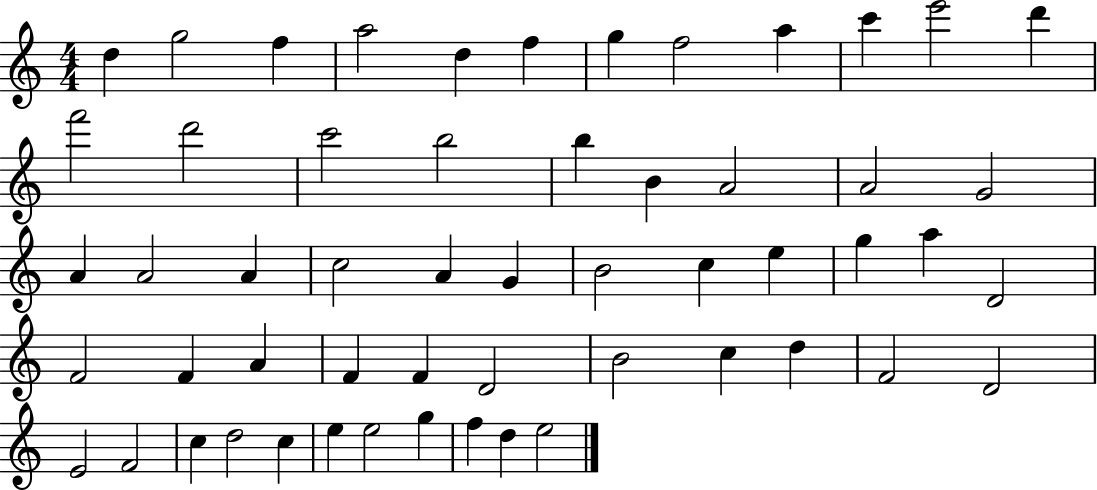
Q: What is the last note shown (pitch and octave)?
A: E5